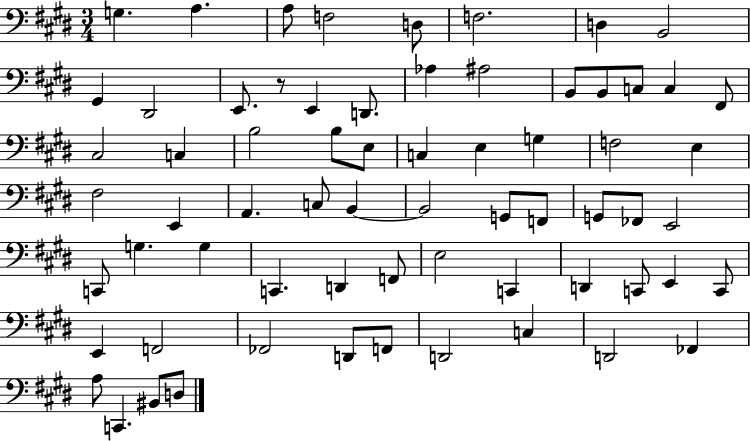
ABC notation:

X:1
T:
M:3/4
L:1/8
K:E clef=bass
=G,3 A,3 | A, =F,4 =D, | =F,6 | =D,2 B,,4 |
G,,2 D,,4 | E,,3/2 z E,,2 =D,,3/2 | _A,2 ^A,4 | B,, B,, =C, =C,2 F,, |
C,4 =C,2 | B,4 B, E, | =C,2 E,2 =G,2 | =F,4 E,2 |
F,4 E,,2 | A,,3 =C, B,,2- | B,,4 =G,, =F,, | =G,, _F,, E,,4 |
=C,, =G,3 =G,2 | =C,,3 =D,,2 =F,, | E,4 =C,,2 | =D,,2 =C,, E,,2 =C,, |
E,,2 =F,,4 | _F,,4 =D,, =F,, | =D,,4 =C,2 | =D,,4 _F,,2 |
A, =C,,3 ^B,, =D, |]